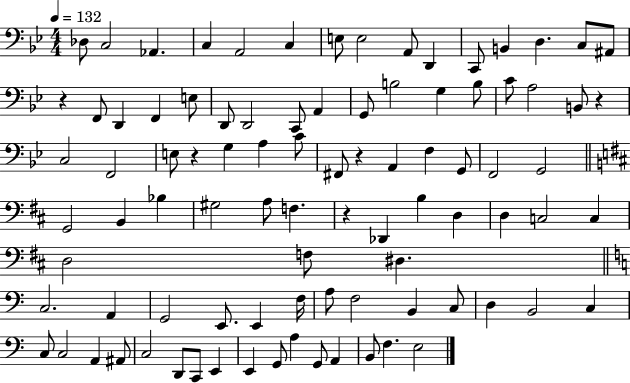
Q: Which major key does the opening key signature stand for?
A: Bb major